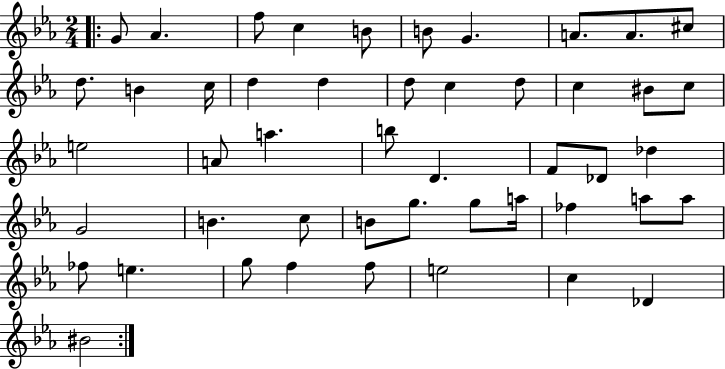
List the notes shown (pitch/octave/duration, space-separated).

G4/e Ab4/q. F5/e C5/q B4/e B4/e G4/q. A4/e. A4/e. C#5/e D5/e. B4/q C5/s D5/q D5/q D5/e C5/q D5/e C5/q B#4/e C5/e E5/h A4/e A5/q. B5/e D4/q. F4/e Db4/e Db5/q G4/h B4/q. C5/e B4/e G5/e. G5/e A5/s Fb5/q A5/e A5/e Fb5/e E5/q. G5/e F5/q F5/e E5/h C5/q Db4/q B#4/h